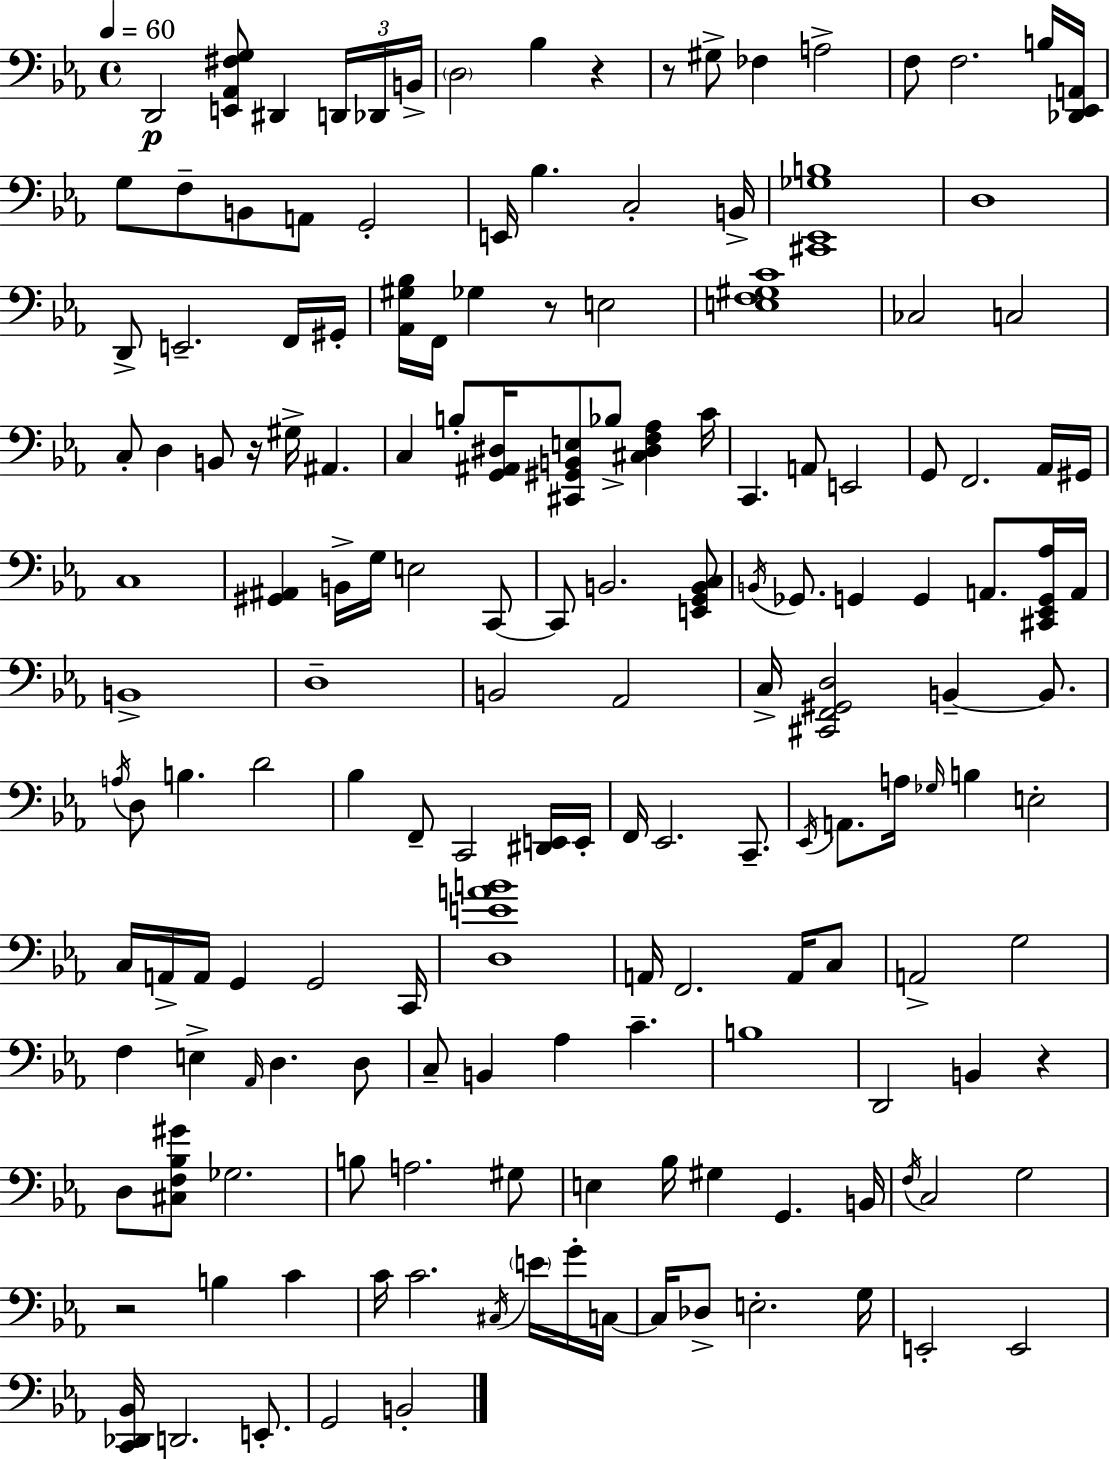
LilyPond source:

{
  \clef bass
  \time 4/4
  \defaultTimeSignature
  \key ees \major
  \tempo 4 = 60
  d,2\p <e, aes, fis g>8 dis,4 \tuplet 3/2 { d,16 des,16 b,16-> } | \parenthesize d2 bes4 r4 | r8 gis8-> fes4 a2-> | f8 f2. b16 <des, ees, a,>16 | \break g8 f8-- b,8 a,8 g,2-. | e,16 bes4. c2-. b,16-> | <cis, ees, ges b>1 | d1 | \break d,8-> e,2.-- f,16 gis,16-. | <aes, gis bes>16 f,16 ges4 r8 e2 | <e f gis c'>1 | ces2 c2 | \break c8-. d4 b,8 r16 gis16-> ais,4. | c4 b8-. <g, ais, dis>16 <cis, gis, b, e>8 bes8-> <cis dis f aes>4 c'16 | c,4. a,8 e,2 | g,8 f,2. aes,16 gis,16 | \break c1 | <gis, ais,>4 b,16-> g16 e2 c,8~ | c,8 b,2. <e, g, b, c>8 | \acciaccatura { b,16 } ges,8. g,4 g,4 a,8. <cis, ees, g, aes>16 a,16 | \break b,1-> | d1-- | b,2 aes,2 | c16-> <cis, f, gis, d>2 b,4--~ b,8. | \break \acciaccatura { a16 } d8 b4. d'2 | bes4 f,8-- c,2 <dis, e,>16 e,16-. | f,16 ees,2. c,8.-- | \acciaccatura { ees,16 } a,8. a16 \grace { ges16 } b4 e2-. | \break c16 a,16-> a,16 g,4 g,2 c,16 | <d e' a' b'>1 | a,16 f,2. a,16 c8 | a,2-> g2 | \break f4 e4-> \grace { aes,16 } d4. d8 | c8-- b,4 aes4 c'4.-- | b1 | d,2 b,4 r4 | \break d8 <cis f bes gis'>8 ges2. | b8 a2. gis8 | e4 bes16 gis4 g,4. b,16 | \acciaccatura { f16 } c2 g2 | \break r2 b4 c'4 | c'16 c'2. \acciaccatura { cis16 } \parenthesize e'16 g'16-. c16~ | c16 des8-> e2.-. g16 | e,2-. e,2 | \break <c, des, bes,>16 d,2. e,8.-. | g,2 b,2-. | \bar "|."
}